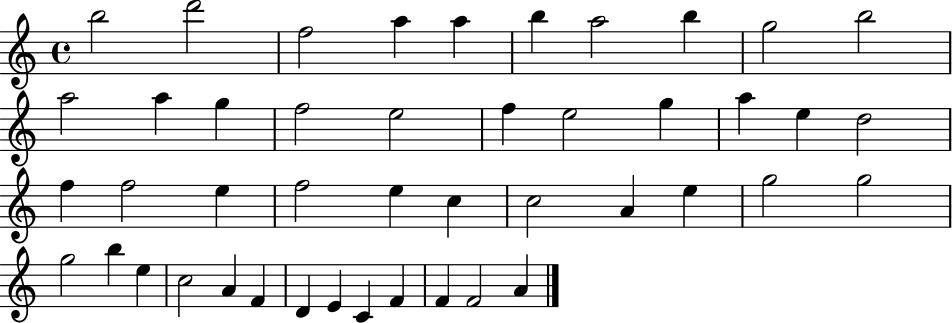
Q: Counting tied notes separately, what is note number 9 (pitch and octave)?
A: G5